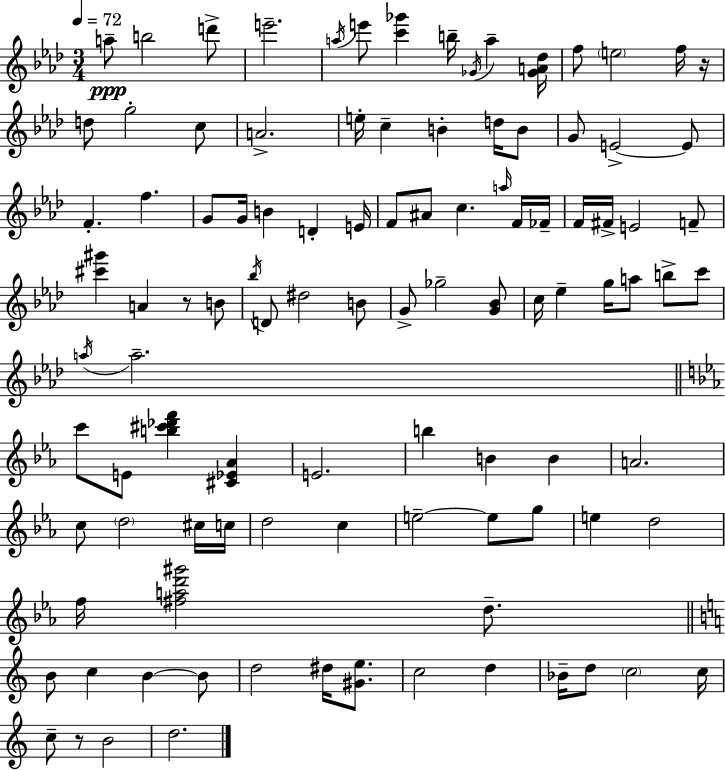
A5/e B5/h D6/e E6/h. {A5/s} E6/e [C6,Gb6]/q B5/s {Gb4/s} A5/q [Gb4,A4,Db5]/s F5/e E5/h F5/s R/s D5/e G5/h C5/e A4/h. E5/s C5/q B4/q D5/s B4/e G4/e E4/h E4/e F4/q. F5/q. G4/e G4/s B4/q D4/q E4/s F4/e A#4/e C5/q. {A5/s} F4/s Fb4/s F4/s F#4/s E4/h F4/e [C#6,G#6]/q A4/q R/e B4/e {Bb5/s} D4/e D#5/h B4/e G4/e Gb5/h [G4,Bb4]/e C5/s Eb5/q G5/s A5/e B5/e C6/e {A5/s} A5/h. C6/e E4/e [B5,C#6,Db6,F6]/q [C#4,Eb4,Ab4]/q E4/h. B5/q B4/q B4/q A4/h. C5/e D5/h C#5/s C5/s D5/h C5/q E5/h E5/e G5/e E5/q D5/h F5/s [F#5,A5,D6,G#6]/h D5/e. B4/e C5/q B4/q B4/e D5/h D#5/s [G#4,E5]/e. C5/h D5/q Bb4/s D5/e C5/h C5/s C5/e R/e B4/h D5/h.